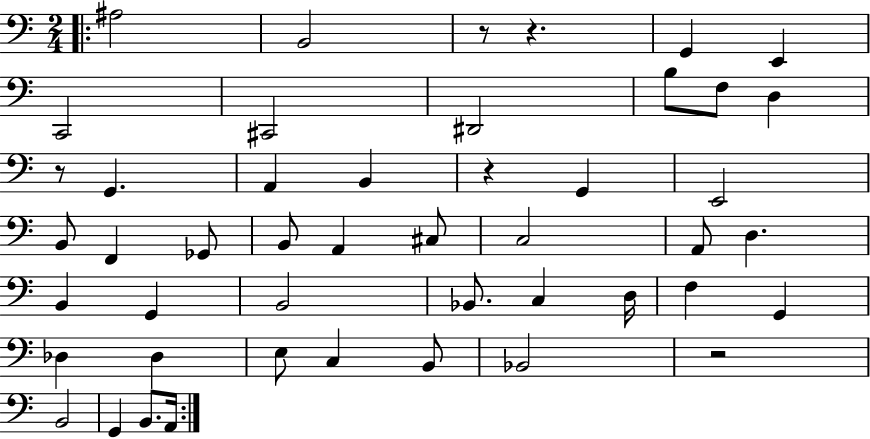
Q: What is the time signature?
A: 2/4